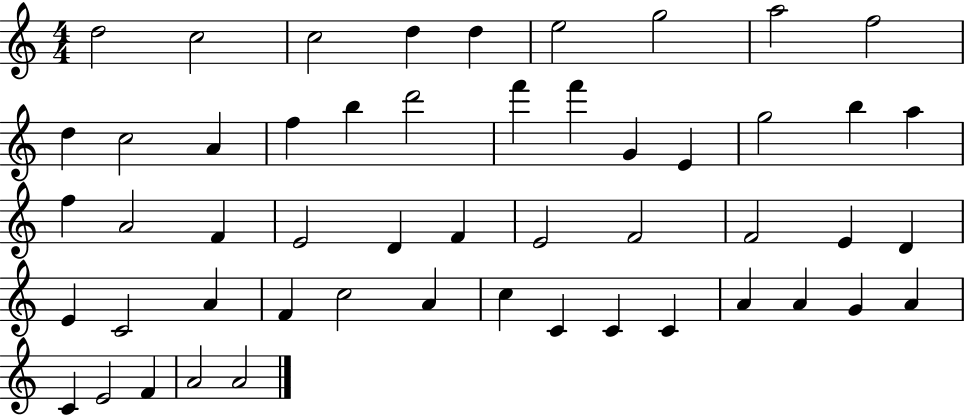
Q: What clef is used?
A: treble